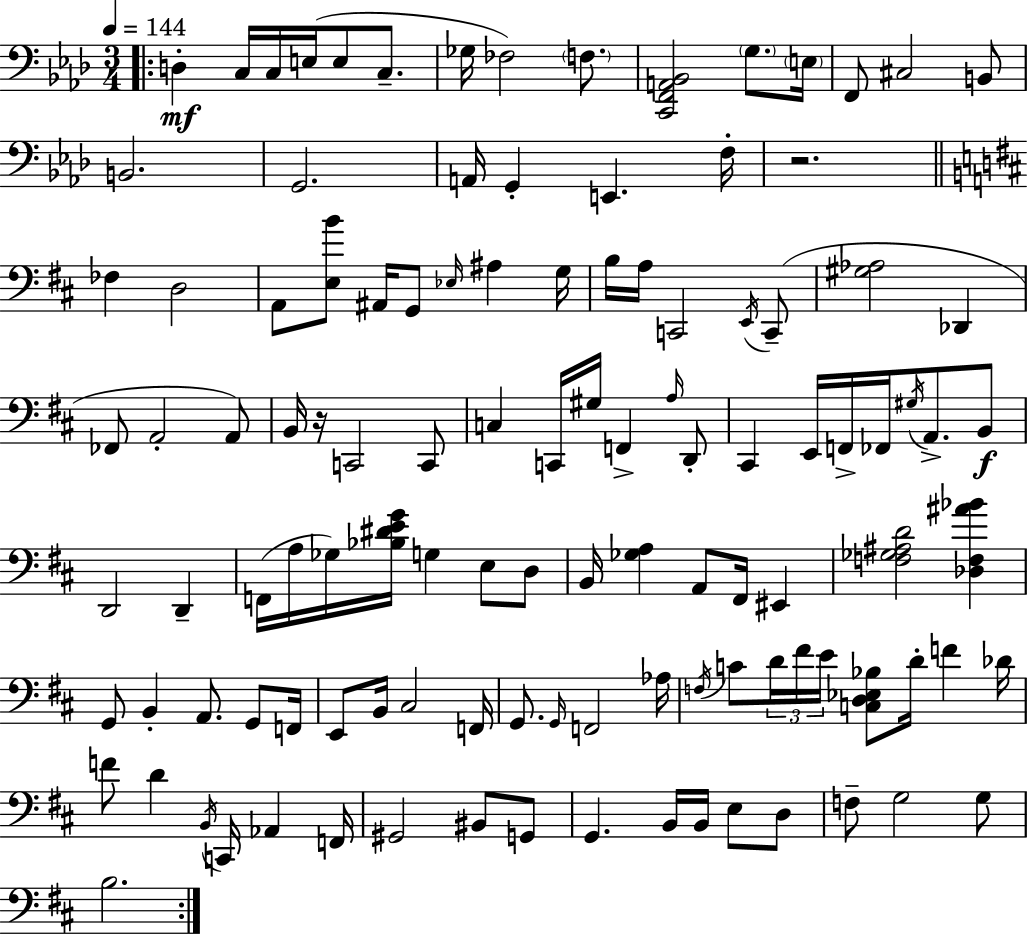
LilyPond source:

{
  \clef bass
  \numericTimeSignature
  \time 3/4
  \key f \minor
  \tempo 4 = 144
  \repeat volta 2 { \bar ".|:" d4-.\mf c16 c16 e16( e8 c8.-- | ges16 fes2) \parenthesize f8. | <c, f, a, bes,>2 \parenthesize g8. \parenthesize e16 | f,8 cis2 b,8 | \break b,2. | g,2. | a,16 g,4-. e,4. f16-. | r2. | \break \bar "||" \break \key d \major fes4 d2 | a,8 <e b'>8 ais,16 g,8 \grace { ees16 } ais4 g16 | b16 a16 c,2 \acciaccatura { e,16 } c,8--( | <gis aes>2 des,4 | \break fes,8 a,2-. a,8) | b,16 r16 c,2 c,8 | c4 c,16 gis16 f,4-> \grace { a16 } d,8-. | cis,4 e,16 f,16-> fes,16 \acciaccatura { gis16 } a,8.-> b,8\f | \break d,2 d,4-- | f,16( a16 ges16) <bes dis' e' g'>16 g4 e8 d8 | b,16 <ges a>4 a,8 fis,16 eis,4 | <f ges ais d'>2 <des f ais' bes'>4 | \break g,8 b,4-. a,8. g,8 f,16 | e,8 b,16 cis2 f,16 | g,8. \grace { g,16 } f,2 aes16 | \acciaccatura { f16 } c'8 \tuplet 3/2 { d'16 fis'16 e'16 } <c d ees bes>8 d'16-. f'4 des'16 | \break f'8 d'4 \acciaccatura { b,16 } c,16 aes,4 f,16 | gis,2 bis,8 g,8 | g,4. b,16 b,16 e8 d8 | f8-- g2 g8 | \break b2. | }
}